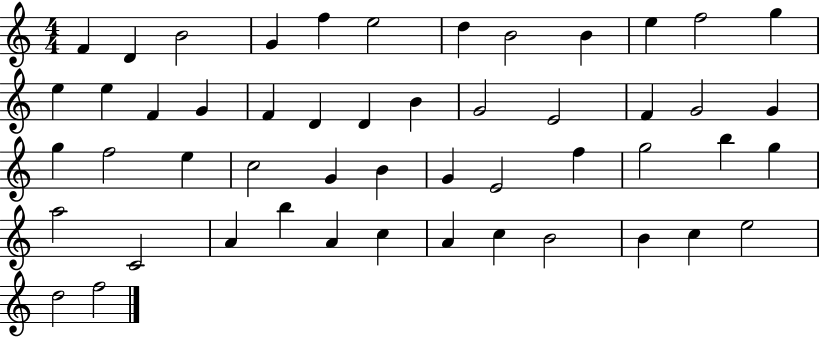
{
  \clef treble
  \numericTimeSignature
  \time 4/4
  \key c \major
  f'4 d'4 b'2 | g'4 f''4 e''2 | d''4 b'2 b'4 | e''4 f''2 g''4 | \break e''4 e''4 f'4 g'4 | f'4 d'4 d'4 b'4 | g'2 e'2 | f'4 g'2 g'4 | \break g''4 f''2 e''4 | c''2 g'4 b'4 | g'4 e'2 f''4 | g''2 b''4 g''4 | \break a''2 c'2 | a'4 b''4 a'4 c''4 | a'4 c''4 b'2 | b'4 c''4 e''2 | \break d''2 f''2 | \bar "|."
}